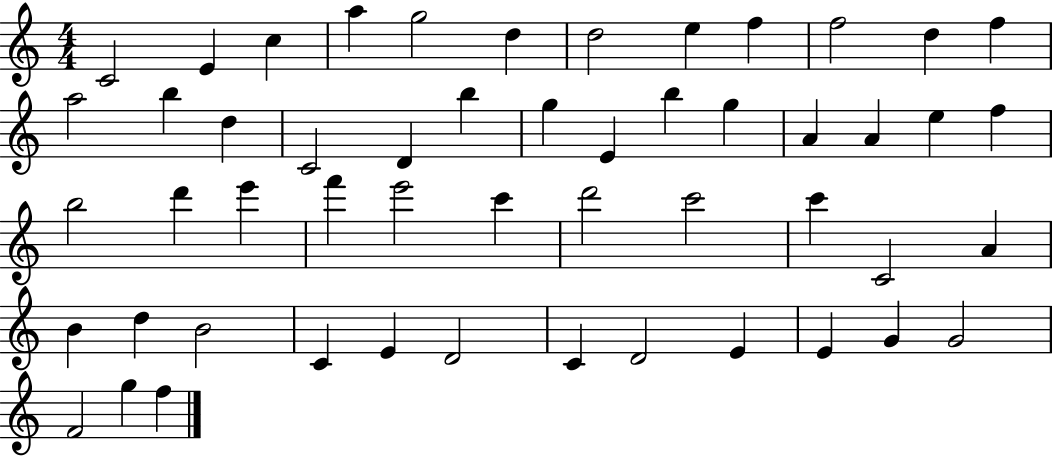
X:1
T:
M:4/4
L:1/8
K:C
C4 E2 c2 | a2 g4 d2 | d4 e2 f2 | f4 d2 f2 |
a4 b2 d2 | C4 D2 b2 | g2 E2 b2 g2 | A2 A2 e2 f2 |
b4 d'2 e'2 | f'2 e'4 c'2 | d'4 c'4 | c'2 C4 A2 |
B2 d2 B4 | C2 E2 D4 | C2 D4 E2 | E2 G2 G4 |
F4 g2 f2 |]